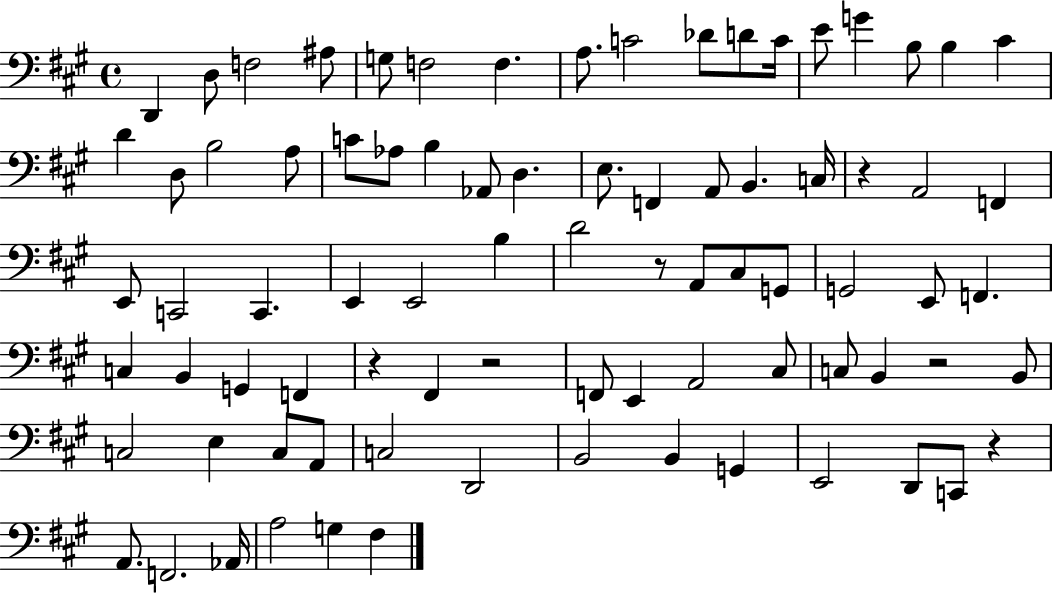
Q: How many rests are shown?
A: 6